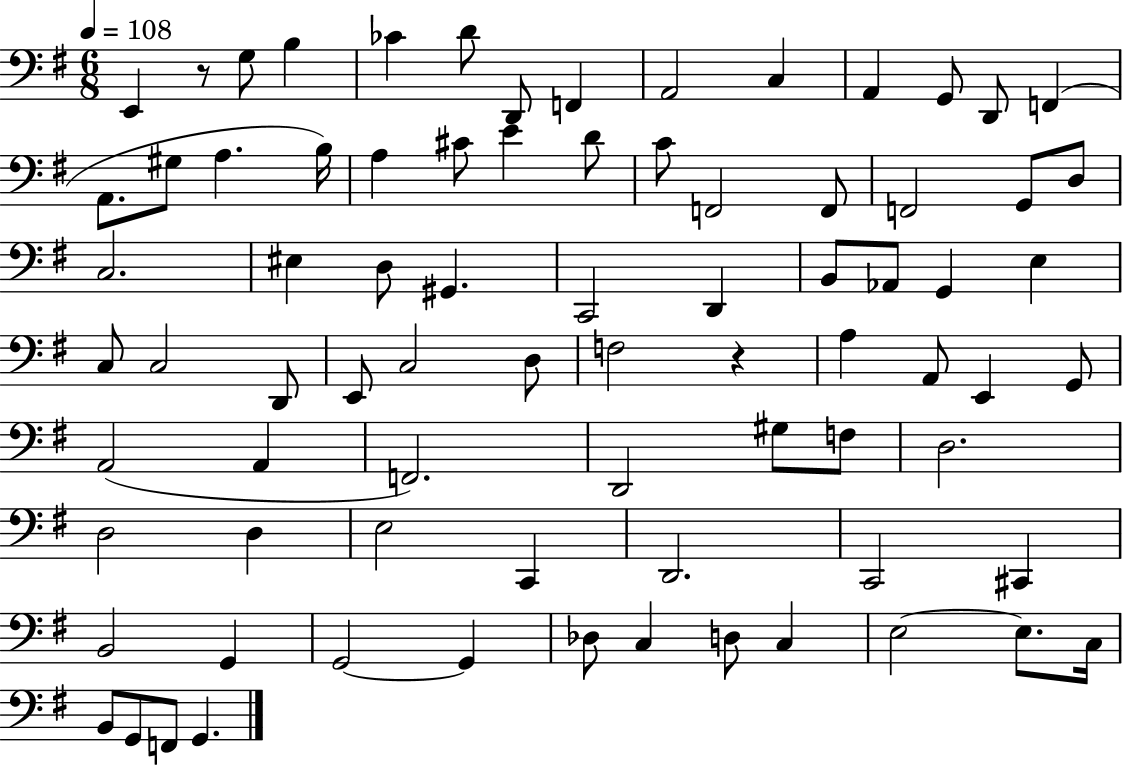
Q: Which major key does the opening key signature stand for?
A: G major